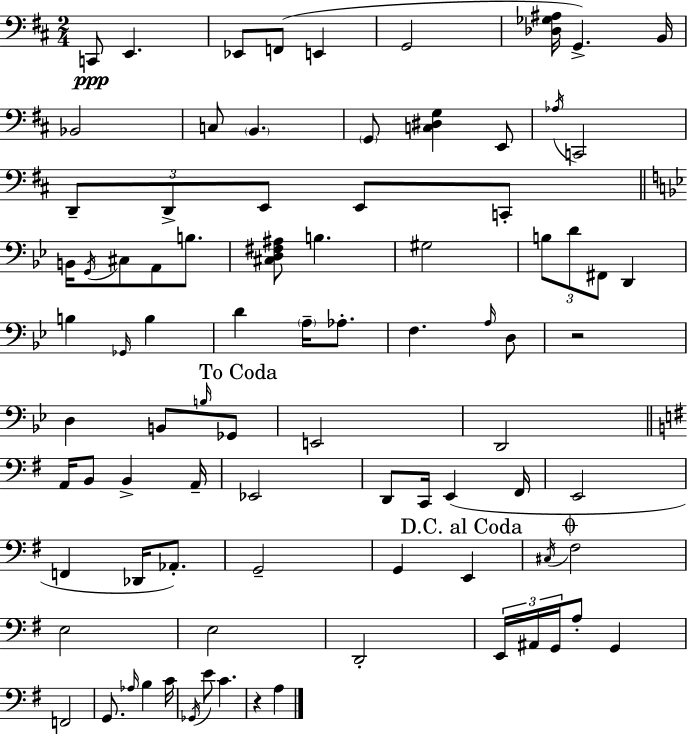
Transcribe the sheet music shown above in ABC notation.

X:1
T:
M:2/4
L:1/8
K:D clef=bass
!ppp!=C,, E,,3 | _E,, (=F,, =E,,2 | G,,4 | [_D,_G,^A,]/2 !accent!=G,,3) B,,/2 |
_B,,4 | =C, B,,3 | G,, [=C,^D,G,]2 E,, | {/_A,/2} =C,,4 |
(3!tenuto!D,, !accent!D,, E,, E,, .=C,, ||
K:Bb clef=bass
=B,,/2 {/G,,/2} ^C, A,, =B,3/2 | [^C,D,^F,^A,] =B,3 | ^G,4 | (3=B, D ^F,, D,,2 |
=B,2 {_G,,/2} =B,2 | D2 !tenuto!A,/2 ._A,3/2 | F,3 {A,/2} D, | z4 |
D,2 =B,, {=B,/2} _G,, "^To Coda"| =E,,4 | D,,4 ||
K:G clef=bass
A,,/2 B,, !accent!B,,2 !tenuto!A,,/2 | _E,,4 | D,, C,,/2 (E,,2 F,,/2 | E,,4 |
=F,,2 _D,,/2 ._A,,3/2) | !tenuto!G,,4 | G,,2 E,,2 "^D.C. al Coda"| {/^C,/2} !coda!F,4 |
E,4 | E,4 | .D,,4 | (3E,,/2 ^A,,/2 G,,/2 .=A, G,,2 |
=F,,4 | G,,3/2 {_A,/2} B,2 C/2 | {/_G,,/2} E C3 | z2 A,2 |]